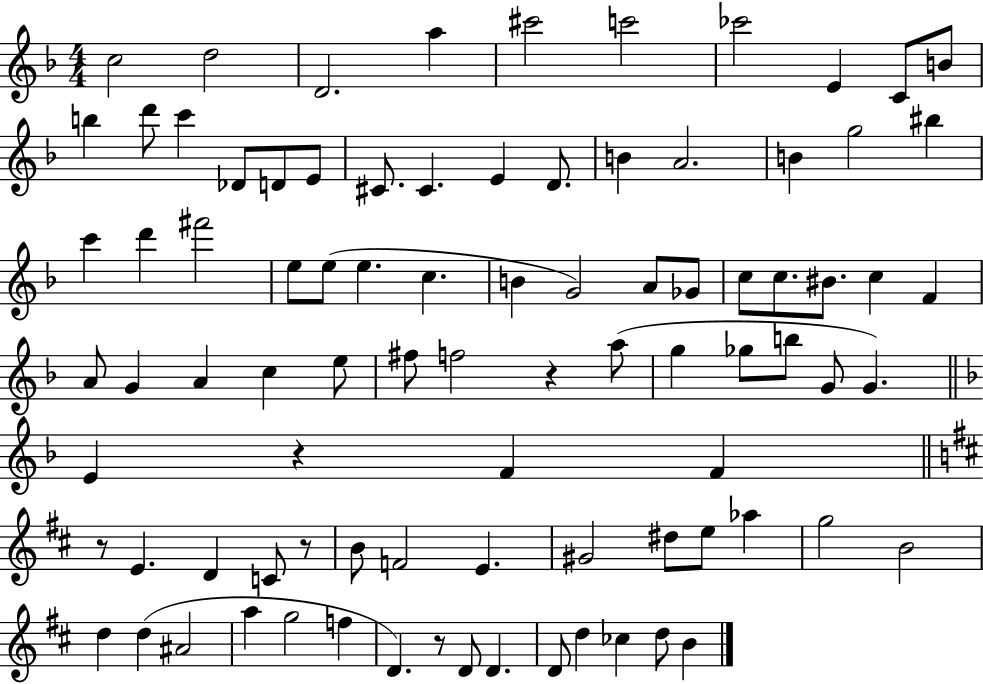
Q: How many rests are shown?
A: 5